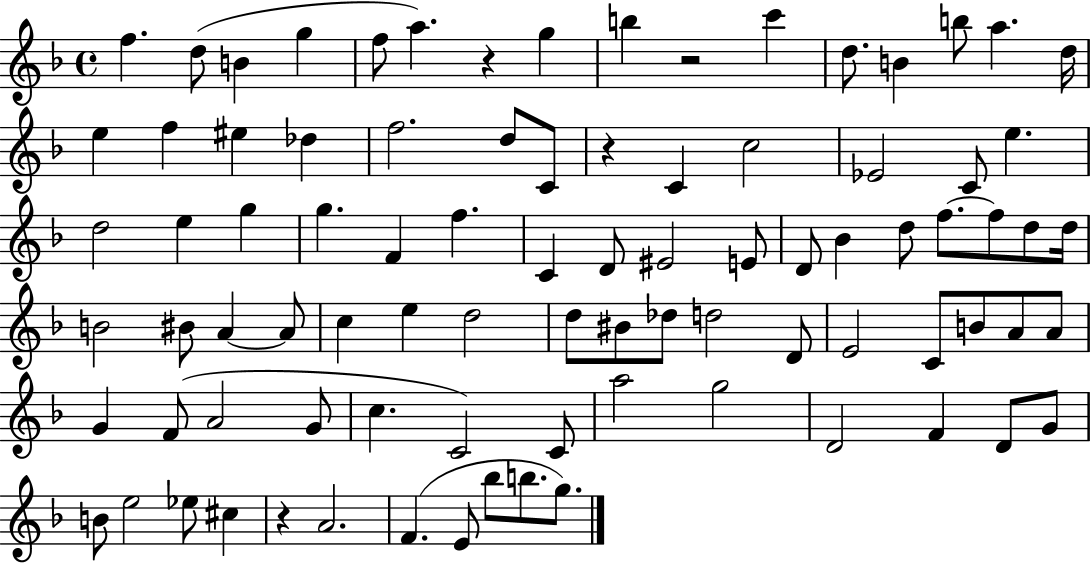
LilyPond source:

{
  \clef treble
  \time 4/4
  \defaultTimeSignature
  \key f \major
  f''4. d''8( b'4 g''4 | f''8 a''4.) r4 g''4 | b''4 r2 c'''4 | d''8. b'4 b''8 a''4. d''16 | \break e''4 f''4 eis''4 des''4 | f''2. d''8 c'8 | r4 c'4 c''2 | ees'2 c'8 e''4. | \break d''2 e''4 g''4 | g''4. f'4 f''4. | c'4 d'8 eis'2 e'8 | d'8 bes'4 d''8 f''8.~ f''8 d''8 d''16 | \break b'2 bis'8 a'4~ a'8 | c''4 e''4 d''2 | d''8 bis'8 des''8 d''2 d'8 | e'2 c'8 b'8 a'8 a'8 | \break g'4 f'8( a'2 g'8 | c''4. c'2) c'8 | a''2 g''2 | d'2 f'4 d'8 g'8 | \break b'8 e''2 ees''8 cis''4 | r4 a'2. | f'4.( e'8 bes''8 b''8. g''8.) | \bar "|."
}